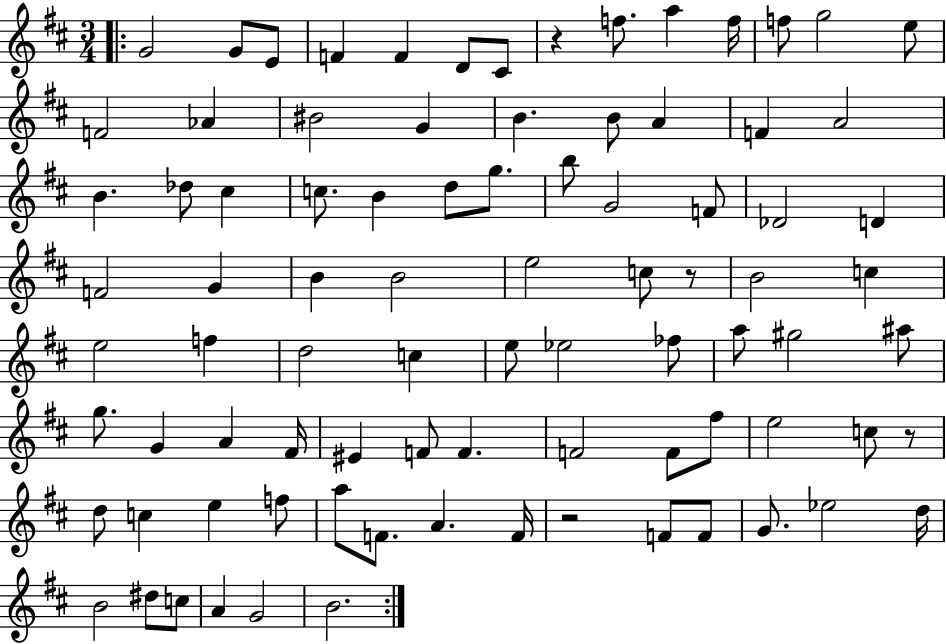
{
  \clef treble
  \numericTimeSignature
  \time 3/4
  \key d \major
  \repeat volta 2 { \bar ".|:" g'2 g'8 e'8 | f'4 f'4 d'8 cis'8 | r4 f''8. a''4 f''16 | f''8 g''2 e''8 | \break f'2 aes'4 | bis'2 g'4 | b'4. b'8 a'4 | f'4 a'2 | \break b'4. des''8 cis''4 | c''8. b'4 d''8 g''8. | b''8 g'2 f'8 | des'2 d'4 | \break f'2 g'4 | b'4 b'2 | e''2 c''8 r8 | b'2 c''4 | \break e''2 f''4 | d''2 c''4 | e''8 ees''2 fes''8 | a''8 gis''2 ais''8 | \break g''8. g'4 a'4 fis'16 | eis'4 f'8 f'4. | f'2 f'8 fis''8 | e''2 c''8 r8 | \break d''8 c''4 e''4 f''8 | a''8 f'8. a'4. f'16 | r2 f'8 f'8 | g'8. ees''2 d''16 | \break b'2 dis''8 c''8 | a'4 g'2 | b'2. | }
}